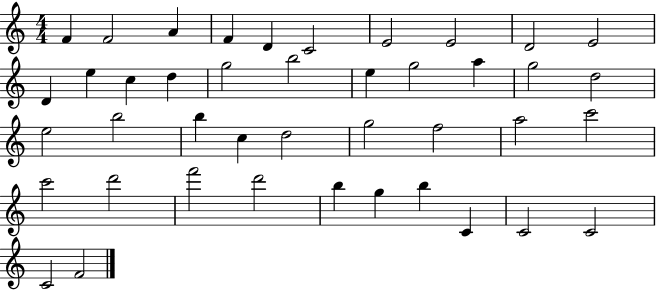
X:1
T:
M:4/4
L:1/8
K:C
F2 F4 A2 | F2 D2 C4 | E4 E4 | D4 E4 |
D2 e2 c2 d2 | g4 b4 | e2 g4 a2 | g4 d4 |
e4 b4 | b2 c2 d4 | g4 f4 | a4 c'4 |
c'4 d'4 | f'4 d'4 | b2 g2 b2 C2 | C4 C4 |
C4 F4 |]